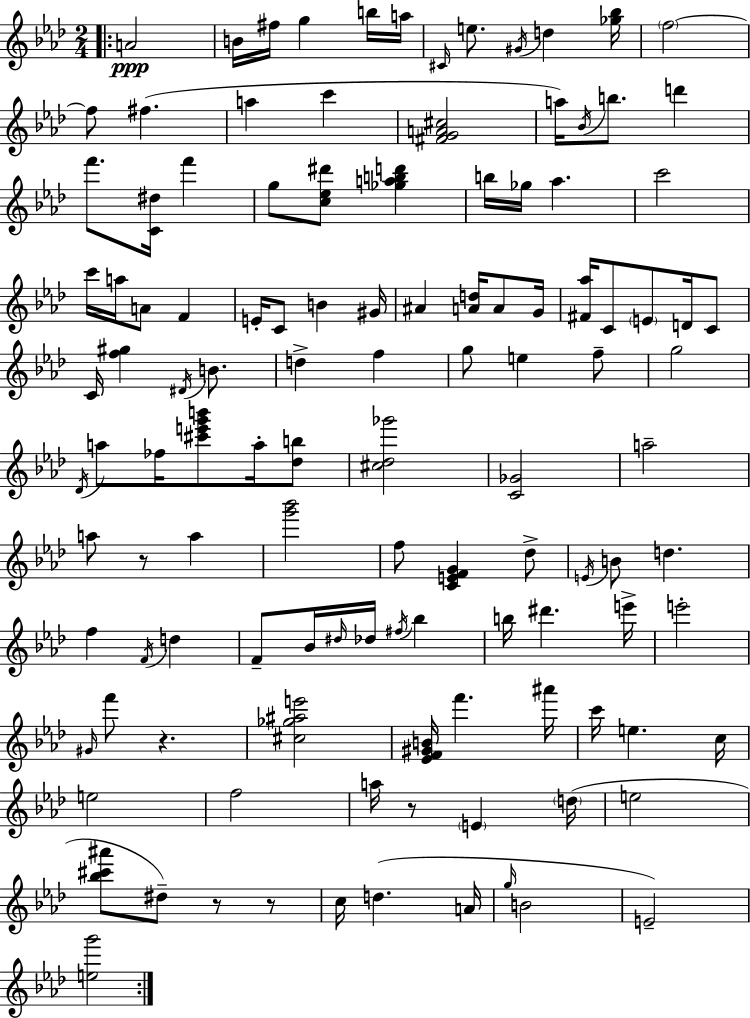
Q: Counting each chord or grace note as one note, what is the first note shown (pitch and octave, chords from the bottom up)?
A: A4